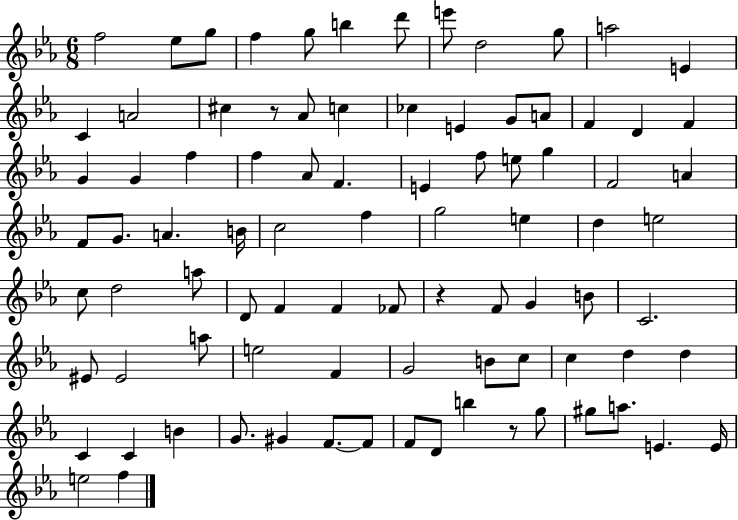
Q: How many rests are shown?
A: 3